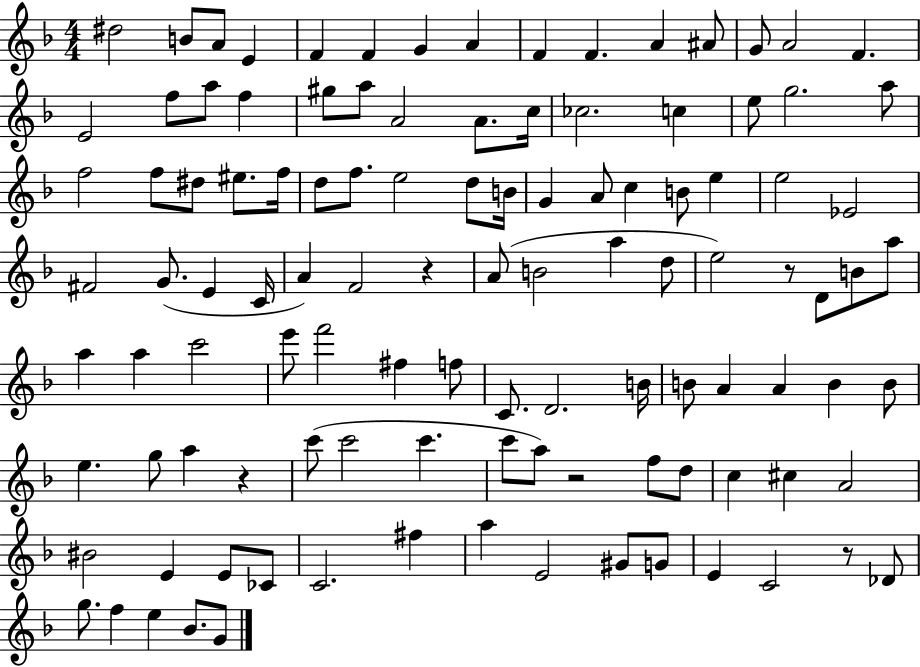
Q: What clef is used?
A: treble